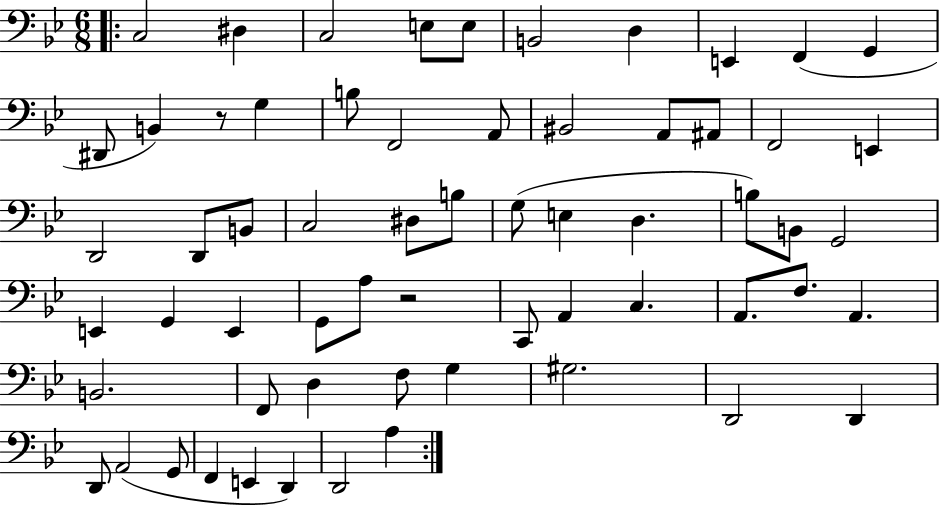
{
  \clef bass
  \numericTimeSignature
  \time 6/8
  \key bes \major
  \repeat volta 2 { \bar ".|:" c2 dis4 | c2 e8 e8 | b,2 d4 | e,4 f,4( g,4 | \break dis,8 b,4) r8 g4 | b8 f,2 a,8 | bis,2 a,8 ais,8 | f,2 e,4 | \break d,2 d,8 b,8 | c2 dis8 b8 | g8( e4 d4. | b8) b,8 g,2 | \break e,4 g,4 e,4 | g,8 a8 r2 | c,8 a,4 c4. | a,8. f8. a,4. | \break b,2. | f,8 d4 f8 g4 | gis2. | d,2 d,4 | \break d,8 a,2( g,8 | f,4 e,4 d,4) | d,2 a4 | }
}